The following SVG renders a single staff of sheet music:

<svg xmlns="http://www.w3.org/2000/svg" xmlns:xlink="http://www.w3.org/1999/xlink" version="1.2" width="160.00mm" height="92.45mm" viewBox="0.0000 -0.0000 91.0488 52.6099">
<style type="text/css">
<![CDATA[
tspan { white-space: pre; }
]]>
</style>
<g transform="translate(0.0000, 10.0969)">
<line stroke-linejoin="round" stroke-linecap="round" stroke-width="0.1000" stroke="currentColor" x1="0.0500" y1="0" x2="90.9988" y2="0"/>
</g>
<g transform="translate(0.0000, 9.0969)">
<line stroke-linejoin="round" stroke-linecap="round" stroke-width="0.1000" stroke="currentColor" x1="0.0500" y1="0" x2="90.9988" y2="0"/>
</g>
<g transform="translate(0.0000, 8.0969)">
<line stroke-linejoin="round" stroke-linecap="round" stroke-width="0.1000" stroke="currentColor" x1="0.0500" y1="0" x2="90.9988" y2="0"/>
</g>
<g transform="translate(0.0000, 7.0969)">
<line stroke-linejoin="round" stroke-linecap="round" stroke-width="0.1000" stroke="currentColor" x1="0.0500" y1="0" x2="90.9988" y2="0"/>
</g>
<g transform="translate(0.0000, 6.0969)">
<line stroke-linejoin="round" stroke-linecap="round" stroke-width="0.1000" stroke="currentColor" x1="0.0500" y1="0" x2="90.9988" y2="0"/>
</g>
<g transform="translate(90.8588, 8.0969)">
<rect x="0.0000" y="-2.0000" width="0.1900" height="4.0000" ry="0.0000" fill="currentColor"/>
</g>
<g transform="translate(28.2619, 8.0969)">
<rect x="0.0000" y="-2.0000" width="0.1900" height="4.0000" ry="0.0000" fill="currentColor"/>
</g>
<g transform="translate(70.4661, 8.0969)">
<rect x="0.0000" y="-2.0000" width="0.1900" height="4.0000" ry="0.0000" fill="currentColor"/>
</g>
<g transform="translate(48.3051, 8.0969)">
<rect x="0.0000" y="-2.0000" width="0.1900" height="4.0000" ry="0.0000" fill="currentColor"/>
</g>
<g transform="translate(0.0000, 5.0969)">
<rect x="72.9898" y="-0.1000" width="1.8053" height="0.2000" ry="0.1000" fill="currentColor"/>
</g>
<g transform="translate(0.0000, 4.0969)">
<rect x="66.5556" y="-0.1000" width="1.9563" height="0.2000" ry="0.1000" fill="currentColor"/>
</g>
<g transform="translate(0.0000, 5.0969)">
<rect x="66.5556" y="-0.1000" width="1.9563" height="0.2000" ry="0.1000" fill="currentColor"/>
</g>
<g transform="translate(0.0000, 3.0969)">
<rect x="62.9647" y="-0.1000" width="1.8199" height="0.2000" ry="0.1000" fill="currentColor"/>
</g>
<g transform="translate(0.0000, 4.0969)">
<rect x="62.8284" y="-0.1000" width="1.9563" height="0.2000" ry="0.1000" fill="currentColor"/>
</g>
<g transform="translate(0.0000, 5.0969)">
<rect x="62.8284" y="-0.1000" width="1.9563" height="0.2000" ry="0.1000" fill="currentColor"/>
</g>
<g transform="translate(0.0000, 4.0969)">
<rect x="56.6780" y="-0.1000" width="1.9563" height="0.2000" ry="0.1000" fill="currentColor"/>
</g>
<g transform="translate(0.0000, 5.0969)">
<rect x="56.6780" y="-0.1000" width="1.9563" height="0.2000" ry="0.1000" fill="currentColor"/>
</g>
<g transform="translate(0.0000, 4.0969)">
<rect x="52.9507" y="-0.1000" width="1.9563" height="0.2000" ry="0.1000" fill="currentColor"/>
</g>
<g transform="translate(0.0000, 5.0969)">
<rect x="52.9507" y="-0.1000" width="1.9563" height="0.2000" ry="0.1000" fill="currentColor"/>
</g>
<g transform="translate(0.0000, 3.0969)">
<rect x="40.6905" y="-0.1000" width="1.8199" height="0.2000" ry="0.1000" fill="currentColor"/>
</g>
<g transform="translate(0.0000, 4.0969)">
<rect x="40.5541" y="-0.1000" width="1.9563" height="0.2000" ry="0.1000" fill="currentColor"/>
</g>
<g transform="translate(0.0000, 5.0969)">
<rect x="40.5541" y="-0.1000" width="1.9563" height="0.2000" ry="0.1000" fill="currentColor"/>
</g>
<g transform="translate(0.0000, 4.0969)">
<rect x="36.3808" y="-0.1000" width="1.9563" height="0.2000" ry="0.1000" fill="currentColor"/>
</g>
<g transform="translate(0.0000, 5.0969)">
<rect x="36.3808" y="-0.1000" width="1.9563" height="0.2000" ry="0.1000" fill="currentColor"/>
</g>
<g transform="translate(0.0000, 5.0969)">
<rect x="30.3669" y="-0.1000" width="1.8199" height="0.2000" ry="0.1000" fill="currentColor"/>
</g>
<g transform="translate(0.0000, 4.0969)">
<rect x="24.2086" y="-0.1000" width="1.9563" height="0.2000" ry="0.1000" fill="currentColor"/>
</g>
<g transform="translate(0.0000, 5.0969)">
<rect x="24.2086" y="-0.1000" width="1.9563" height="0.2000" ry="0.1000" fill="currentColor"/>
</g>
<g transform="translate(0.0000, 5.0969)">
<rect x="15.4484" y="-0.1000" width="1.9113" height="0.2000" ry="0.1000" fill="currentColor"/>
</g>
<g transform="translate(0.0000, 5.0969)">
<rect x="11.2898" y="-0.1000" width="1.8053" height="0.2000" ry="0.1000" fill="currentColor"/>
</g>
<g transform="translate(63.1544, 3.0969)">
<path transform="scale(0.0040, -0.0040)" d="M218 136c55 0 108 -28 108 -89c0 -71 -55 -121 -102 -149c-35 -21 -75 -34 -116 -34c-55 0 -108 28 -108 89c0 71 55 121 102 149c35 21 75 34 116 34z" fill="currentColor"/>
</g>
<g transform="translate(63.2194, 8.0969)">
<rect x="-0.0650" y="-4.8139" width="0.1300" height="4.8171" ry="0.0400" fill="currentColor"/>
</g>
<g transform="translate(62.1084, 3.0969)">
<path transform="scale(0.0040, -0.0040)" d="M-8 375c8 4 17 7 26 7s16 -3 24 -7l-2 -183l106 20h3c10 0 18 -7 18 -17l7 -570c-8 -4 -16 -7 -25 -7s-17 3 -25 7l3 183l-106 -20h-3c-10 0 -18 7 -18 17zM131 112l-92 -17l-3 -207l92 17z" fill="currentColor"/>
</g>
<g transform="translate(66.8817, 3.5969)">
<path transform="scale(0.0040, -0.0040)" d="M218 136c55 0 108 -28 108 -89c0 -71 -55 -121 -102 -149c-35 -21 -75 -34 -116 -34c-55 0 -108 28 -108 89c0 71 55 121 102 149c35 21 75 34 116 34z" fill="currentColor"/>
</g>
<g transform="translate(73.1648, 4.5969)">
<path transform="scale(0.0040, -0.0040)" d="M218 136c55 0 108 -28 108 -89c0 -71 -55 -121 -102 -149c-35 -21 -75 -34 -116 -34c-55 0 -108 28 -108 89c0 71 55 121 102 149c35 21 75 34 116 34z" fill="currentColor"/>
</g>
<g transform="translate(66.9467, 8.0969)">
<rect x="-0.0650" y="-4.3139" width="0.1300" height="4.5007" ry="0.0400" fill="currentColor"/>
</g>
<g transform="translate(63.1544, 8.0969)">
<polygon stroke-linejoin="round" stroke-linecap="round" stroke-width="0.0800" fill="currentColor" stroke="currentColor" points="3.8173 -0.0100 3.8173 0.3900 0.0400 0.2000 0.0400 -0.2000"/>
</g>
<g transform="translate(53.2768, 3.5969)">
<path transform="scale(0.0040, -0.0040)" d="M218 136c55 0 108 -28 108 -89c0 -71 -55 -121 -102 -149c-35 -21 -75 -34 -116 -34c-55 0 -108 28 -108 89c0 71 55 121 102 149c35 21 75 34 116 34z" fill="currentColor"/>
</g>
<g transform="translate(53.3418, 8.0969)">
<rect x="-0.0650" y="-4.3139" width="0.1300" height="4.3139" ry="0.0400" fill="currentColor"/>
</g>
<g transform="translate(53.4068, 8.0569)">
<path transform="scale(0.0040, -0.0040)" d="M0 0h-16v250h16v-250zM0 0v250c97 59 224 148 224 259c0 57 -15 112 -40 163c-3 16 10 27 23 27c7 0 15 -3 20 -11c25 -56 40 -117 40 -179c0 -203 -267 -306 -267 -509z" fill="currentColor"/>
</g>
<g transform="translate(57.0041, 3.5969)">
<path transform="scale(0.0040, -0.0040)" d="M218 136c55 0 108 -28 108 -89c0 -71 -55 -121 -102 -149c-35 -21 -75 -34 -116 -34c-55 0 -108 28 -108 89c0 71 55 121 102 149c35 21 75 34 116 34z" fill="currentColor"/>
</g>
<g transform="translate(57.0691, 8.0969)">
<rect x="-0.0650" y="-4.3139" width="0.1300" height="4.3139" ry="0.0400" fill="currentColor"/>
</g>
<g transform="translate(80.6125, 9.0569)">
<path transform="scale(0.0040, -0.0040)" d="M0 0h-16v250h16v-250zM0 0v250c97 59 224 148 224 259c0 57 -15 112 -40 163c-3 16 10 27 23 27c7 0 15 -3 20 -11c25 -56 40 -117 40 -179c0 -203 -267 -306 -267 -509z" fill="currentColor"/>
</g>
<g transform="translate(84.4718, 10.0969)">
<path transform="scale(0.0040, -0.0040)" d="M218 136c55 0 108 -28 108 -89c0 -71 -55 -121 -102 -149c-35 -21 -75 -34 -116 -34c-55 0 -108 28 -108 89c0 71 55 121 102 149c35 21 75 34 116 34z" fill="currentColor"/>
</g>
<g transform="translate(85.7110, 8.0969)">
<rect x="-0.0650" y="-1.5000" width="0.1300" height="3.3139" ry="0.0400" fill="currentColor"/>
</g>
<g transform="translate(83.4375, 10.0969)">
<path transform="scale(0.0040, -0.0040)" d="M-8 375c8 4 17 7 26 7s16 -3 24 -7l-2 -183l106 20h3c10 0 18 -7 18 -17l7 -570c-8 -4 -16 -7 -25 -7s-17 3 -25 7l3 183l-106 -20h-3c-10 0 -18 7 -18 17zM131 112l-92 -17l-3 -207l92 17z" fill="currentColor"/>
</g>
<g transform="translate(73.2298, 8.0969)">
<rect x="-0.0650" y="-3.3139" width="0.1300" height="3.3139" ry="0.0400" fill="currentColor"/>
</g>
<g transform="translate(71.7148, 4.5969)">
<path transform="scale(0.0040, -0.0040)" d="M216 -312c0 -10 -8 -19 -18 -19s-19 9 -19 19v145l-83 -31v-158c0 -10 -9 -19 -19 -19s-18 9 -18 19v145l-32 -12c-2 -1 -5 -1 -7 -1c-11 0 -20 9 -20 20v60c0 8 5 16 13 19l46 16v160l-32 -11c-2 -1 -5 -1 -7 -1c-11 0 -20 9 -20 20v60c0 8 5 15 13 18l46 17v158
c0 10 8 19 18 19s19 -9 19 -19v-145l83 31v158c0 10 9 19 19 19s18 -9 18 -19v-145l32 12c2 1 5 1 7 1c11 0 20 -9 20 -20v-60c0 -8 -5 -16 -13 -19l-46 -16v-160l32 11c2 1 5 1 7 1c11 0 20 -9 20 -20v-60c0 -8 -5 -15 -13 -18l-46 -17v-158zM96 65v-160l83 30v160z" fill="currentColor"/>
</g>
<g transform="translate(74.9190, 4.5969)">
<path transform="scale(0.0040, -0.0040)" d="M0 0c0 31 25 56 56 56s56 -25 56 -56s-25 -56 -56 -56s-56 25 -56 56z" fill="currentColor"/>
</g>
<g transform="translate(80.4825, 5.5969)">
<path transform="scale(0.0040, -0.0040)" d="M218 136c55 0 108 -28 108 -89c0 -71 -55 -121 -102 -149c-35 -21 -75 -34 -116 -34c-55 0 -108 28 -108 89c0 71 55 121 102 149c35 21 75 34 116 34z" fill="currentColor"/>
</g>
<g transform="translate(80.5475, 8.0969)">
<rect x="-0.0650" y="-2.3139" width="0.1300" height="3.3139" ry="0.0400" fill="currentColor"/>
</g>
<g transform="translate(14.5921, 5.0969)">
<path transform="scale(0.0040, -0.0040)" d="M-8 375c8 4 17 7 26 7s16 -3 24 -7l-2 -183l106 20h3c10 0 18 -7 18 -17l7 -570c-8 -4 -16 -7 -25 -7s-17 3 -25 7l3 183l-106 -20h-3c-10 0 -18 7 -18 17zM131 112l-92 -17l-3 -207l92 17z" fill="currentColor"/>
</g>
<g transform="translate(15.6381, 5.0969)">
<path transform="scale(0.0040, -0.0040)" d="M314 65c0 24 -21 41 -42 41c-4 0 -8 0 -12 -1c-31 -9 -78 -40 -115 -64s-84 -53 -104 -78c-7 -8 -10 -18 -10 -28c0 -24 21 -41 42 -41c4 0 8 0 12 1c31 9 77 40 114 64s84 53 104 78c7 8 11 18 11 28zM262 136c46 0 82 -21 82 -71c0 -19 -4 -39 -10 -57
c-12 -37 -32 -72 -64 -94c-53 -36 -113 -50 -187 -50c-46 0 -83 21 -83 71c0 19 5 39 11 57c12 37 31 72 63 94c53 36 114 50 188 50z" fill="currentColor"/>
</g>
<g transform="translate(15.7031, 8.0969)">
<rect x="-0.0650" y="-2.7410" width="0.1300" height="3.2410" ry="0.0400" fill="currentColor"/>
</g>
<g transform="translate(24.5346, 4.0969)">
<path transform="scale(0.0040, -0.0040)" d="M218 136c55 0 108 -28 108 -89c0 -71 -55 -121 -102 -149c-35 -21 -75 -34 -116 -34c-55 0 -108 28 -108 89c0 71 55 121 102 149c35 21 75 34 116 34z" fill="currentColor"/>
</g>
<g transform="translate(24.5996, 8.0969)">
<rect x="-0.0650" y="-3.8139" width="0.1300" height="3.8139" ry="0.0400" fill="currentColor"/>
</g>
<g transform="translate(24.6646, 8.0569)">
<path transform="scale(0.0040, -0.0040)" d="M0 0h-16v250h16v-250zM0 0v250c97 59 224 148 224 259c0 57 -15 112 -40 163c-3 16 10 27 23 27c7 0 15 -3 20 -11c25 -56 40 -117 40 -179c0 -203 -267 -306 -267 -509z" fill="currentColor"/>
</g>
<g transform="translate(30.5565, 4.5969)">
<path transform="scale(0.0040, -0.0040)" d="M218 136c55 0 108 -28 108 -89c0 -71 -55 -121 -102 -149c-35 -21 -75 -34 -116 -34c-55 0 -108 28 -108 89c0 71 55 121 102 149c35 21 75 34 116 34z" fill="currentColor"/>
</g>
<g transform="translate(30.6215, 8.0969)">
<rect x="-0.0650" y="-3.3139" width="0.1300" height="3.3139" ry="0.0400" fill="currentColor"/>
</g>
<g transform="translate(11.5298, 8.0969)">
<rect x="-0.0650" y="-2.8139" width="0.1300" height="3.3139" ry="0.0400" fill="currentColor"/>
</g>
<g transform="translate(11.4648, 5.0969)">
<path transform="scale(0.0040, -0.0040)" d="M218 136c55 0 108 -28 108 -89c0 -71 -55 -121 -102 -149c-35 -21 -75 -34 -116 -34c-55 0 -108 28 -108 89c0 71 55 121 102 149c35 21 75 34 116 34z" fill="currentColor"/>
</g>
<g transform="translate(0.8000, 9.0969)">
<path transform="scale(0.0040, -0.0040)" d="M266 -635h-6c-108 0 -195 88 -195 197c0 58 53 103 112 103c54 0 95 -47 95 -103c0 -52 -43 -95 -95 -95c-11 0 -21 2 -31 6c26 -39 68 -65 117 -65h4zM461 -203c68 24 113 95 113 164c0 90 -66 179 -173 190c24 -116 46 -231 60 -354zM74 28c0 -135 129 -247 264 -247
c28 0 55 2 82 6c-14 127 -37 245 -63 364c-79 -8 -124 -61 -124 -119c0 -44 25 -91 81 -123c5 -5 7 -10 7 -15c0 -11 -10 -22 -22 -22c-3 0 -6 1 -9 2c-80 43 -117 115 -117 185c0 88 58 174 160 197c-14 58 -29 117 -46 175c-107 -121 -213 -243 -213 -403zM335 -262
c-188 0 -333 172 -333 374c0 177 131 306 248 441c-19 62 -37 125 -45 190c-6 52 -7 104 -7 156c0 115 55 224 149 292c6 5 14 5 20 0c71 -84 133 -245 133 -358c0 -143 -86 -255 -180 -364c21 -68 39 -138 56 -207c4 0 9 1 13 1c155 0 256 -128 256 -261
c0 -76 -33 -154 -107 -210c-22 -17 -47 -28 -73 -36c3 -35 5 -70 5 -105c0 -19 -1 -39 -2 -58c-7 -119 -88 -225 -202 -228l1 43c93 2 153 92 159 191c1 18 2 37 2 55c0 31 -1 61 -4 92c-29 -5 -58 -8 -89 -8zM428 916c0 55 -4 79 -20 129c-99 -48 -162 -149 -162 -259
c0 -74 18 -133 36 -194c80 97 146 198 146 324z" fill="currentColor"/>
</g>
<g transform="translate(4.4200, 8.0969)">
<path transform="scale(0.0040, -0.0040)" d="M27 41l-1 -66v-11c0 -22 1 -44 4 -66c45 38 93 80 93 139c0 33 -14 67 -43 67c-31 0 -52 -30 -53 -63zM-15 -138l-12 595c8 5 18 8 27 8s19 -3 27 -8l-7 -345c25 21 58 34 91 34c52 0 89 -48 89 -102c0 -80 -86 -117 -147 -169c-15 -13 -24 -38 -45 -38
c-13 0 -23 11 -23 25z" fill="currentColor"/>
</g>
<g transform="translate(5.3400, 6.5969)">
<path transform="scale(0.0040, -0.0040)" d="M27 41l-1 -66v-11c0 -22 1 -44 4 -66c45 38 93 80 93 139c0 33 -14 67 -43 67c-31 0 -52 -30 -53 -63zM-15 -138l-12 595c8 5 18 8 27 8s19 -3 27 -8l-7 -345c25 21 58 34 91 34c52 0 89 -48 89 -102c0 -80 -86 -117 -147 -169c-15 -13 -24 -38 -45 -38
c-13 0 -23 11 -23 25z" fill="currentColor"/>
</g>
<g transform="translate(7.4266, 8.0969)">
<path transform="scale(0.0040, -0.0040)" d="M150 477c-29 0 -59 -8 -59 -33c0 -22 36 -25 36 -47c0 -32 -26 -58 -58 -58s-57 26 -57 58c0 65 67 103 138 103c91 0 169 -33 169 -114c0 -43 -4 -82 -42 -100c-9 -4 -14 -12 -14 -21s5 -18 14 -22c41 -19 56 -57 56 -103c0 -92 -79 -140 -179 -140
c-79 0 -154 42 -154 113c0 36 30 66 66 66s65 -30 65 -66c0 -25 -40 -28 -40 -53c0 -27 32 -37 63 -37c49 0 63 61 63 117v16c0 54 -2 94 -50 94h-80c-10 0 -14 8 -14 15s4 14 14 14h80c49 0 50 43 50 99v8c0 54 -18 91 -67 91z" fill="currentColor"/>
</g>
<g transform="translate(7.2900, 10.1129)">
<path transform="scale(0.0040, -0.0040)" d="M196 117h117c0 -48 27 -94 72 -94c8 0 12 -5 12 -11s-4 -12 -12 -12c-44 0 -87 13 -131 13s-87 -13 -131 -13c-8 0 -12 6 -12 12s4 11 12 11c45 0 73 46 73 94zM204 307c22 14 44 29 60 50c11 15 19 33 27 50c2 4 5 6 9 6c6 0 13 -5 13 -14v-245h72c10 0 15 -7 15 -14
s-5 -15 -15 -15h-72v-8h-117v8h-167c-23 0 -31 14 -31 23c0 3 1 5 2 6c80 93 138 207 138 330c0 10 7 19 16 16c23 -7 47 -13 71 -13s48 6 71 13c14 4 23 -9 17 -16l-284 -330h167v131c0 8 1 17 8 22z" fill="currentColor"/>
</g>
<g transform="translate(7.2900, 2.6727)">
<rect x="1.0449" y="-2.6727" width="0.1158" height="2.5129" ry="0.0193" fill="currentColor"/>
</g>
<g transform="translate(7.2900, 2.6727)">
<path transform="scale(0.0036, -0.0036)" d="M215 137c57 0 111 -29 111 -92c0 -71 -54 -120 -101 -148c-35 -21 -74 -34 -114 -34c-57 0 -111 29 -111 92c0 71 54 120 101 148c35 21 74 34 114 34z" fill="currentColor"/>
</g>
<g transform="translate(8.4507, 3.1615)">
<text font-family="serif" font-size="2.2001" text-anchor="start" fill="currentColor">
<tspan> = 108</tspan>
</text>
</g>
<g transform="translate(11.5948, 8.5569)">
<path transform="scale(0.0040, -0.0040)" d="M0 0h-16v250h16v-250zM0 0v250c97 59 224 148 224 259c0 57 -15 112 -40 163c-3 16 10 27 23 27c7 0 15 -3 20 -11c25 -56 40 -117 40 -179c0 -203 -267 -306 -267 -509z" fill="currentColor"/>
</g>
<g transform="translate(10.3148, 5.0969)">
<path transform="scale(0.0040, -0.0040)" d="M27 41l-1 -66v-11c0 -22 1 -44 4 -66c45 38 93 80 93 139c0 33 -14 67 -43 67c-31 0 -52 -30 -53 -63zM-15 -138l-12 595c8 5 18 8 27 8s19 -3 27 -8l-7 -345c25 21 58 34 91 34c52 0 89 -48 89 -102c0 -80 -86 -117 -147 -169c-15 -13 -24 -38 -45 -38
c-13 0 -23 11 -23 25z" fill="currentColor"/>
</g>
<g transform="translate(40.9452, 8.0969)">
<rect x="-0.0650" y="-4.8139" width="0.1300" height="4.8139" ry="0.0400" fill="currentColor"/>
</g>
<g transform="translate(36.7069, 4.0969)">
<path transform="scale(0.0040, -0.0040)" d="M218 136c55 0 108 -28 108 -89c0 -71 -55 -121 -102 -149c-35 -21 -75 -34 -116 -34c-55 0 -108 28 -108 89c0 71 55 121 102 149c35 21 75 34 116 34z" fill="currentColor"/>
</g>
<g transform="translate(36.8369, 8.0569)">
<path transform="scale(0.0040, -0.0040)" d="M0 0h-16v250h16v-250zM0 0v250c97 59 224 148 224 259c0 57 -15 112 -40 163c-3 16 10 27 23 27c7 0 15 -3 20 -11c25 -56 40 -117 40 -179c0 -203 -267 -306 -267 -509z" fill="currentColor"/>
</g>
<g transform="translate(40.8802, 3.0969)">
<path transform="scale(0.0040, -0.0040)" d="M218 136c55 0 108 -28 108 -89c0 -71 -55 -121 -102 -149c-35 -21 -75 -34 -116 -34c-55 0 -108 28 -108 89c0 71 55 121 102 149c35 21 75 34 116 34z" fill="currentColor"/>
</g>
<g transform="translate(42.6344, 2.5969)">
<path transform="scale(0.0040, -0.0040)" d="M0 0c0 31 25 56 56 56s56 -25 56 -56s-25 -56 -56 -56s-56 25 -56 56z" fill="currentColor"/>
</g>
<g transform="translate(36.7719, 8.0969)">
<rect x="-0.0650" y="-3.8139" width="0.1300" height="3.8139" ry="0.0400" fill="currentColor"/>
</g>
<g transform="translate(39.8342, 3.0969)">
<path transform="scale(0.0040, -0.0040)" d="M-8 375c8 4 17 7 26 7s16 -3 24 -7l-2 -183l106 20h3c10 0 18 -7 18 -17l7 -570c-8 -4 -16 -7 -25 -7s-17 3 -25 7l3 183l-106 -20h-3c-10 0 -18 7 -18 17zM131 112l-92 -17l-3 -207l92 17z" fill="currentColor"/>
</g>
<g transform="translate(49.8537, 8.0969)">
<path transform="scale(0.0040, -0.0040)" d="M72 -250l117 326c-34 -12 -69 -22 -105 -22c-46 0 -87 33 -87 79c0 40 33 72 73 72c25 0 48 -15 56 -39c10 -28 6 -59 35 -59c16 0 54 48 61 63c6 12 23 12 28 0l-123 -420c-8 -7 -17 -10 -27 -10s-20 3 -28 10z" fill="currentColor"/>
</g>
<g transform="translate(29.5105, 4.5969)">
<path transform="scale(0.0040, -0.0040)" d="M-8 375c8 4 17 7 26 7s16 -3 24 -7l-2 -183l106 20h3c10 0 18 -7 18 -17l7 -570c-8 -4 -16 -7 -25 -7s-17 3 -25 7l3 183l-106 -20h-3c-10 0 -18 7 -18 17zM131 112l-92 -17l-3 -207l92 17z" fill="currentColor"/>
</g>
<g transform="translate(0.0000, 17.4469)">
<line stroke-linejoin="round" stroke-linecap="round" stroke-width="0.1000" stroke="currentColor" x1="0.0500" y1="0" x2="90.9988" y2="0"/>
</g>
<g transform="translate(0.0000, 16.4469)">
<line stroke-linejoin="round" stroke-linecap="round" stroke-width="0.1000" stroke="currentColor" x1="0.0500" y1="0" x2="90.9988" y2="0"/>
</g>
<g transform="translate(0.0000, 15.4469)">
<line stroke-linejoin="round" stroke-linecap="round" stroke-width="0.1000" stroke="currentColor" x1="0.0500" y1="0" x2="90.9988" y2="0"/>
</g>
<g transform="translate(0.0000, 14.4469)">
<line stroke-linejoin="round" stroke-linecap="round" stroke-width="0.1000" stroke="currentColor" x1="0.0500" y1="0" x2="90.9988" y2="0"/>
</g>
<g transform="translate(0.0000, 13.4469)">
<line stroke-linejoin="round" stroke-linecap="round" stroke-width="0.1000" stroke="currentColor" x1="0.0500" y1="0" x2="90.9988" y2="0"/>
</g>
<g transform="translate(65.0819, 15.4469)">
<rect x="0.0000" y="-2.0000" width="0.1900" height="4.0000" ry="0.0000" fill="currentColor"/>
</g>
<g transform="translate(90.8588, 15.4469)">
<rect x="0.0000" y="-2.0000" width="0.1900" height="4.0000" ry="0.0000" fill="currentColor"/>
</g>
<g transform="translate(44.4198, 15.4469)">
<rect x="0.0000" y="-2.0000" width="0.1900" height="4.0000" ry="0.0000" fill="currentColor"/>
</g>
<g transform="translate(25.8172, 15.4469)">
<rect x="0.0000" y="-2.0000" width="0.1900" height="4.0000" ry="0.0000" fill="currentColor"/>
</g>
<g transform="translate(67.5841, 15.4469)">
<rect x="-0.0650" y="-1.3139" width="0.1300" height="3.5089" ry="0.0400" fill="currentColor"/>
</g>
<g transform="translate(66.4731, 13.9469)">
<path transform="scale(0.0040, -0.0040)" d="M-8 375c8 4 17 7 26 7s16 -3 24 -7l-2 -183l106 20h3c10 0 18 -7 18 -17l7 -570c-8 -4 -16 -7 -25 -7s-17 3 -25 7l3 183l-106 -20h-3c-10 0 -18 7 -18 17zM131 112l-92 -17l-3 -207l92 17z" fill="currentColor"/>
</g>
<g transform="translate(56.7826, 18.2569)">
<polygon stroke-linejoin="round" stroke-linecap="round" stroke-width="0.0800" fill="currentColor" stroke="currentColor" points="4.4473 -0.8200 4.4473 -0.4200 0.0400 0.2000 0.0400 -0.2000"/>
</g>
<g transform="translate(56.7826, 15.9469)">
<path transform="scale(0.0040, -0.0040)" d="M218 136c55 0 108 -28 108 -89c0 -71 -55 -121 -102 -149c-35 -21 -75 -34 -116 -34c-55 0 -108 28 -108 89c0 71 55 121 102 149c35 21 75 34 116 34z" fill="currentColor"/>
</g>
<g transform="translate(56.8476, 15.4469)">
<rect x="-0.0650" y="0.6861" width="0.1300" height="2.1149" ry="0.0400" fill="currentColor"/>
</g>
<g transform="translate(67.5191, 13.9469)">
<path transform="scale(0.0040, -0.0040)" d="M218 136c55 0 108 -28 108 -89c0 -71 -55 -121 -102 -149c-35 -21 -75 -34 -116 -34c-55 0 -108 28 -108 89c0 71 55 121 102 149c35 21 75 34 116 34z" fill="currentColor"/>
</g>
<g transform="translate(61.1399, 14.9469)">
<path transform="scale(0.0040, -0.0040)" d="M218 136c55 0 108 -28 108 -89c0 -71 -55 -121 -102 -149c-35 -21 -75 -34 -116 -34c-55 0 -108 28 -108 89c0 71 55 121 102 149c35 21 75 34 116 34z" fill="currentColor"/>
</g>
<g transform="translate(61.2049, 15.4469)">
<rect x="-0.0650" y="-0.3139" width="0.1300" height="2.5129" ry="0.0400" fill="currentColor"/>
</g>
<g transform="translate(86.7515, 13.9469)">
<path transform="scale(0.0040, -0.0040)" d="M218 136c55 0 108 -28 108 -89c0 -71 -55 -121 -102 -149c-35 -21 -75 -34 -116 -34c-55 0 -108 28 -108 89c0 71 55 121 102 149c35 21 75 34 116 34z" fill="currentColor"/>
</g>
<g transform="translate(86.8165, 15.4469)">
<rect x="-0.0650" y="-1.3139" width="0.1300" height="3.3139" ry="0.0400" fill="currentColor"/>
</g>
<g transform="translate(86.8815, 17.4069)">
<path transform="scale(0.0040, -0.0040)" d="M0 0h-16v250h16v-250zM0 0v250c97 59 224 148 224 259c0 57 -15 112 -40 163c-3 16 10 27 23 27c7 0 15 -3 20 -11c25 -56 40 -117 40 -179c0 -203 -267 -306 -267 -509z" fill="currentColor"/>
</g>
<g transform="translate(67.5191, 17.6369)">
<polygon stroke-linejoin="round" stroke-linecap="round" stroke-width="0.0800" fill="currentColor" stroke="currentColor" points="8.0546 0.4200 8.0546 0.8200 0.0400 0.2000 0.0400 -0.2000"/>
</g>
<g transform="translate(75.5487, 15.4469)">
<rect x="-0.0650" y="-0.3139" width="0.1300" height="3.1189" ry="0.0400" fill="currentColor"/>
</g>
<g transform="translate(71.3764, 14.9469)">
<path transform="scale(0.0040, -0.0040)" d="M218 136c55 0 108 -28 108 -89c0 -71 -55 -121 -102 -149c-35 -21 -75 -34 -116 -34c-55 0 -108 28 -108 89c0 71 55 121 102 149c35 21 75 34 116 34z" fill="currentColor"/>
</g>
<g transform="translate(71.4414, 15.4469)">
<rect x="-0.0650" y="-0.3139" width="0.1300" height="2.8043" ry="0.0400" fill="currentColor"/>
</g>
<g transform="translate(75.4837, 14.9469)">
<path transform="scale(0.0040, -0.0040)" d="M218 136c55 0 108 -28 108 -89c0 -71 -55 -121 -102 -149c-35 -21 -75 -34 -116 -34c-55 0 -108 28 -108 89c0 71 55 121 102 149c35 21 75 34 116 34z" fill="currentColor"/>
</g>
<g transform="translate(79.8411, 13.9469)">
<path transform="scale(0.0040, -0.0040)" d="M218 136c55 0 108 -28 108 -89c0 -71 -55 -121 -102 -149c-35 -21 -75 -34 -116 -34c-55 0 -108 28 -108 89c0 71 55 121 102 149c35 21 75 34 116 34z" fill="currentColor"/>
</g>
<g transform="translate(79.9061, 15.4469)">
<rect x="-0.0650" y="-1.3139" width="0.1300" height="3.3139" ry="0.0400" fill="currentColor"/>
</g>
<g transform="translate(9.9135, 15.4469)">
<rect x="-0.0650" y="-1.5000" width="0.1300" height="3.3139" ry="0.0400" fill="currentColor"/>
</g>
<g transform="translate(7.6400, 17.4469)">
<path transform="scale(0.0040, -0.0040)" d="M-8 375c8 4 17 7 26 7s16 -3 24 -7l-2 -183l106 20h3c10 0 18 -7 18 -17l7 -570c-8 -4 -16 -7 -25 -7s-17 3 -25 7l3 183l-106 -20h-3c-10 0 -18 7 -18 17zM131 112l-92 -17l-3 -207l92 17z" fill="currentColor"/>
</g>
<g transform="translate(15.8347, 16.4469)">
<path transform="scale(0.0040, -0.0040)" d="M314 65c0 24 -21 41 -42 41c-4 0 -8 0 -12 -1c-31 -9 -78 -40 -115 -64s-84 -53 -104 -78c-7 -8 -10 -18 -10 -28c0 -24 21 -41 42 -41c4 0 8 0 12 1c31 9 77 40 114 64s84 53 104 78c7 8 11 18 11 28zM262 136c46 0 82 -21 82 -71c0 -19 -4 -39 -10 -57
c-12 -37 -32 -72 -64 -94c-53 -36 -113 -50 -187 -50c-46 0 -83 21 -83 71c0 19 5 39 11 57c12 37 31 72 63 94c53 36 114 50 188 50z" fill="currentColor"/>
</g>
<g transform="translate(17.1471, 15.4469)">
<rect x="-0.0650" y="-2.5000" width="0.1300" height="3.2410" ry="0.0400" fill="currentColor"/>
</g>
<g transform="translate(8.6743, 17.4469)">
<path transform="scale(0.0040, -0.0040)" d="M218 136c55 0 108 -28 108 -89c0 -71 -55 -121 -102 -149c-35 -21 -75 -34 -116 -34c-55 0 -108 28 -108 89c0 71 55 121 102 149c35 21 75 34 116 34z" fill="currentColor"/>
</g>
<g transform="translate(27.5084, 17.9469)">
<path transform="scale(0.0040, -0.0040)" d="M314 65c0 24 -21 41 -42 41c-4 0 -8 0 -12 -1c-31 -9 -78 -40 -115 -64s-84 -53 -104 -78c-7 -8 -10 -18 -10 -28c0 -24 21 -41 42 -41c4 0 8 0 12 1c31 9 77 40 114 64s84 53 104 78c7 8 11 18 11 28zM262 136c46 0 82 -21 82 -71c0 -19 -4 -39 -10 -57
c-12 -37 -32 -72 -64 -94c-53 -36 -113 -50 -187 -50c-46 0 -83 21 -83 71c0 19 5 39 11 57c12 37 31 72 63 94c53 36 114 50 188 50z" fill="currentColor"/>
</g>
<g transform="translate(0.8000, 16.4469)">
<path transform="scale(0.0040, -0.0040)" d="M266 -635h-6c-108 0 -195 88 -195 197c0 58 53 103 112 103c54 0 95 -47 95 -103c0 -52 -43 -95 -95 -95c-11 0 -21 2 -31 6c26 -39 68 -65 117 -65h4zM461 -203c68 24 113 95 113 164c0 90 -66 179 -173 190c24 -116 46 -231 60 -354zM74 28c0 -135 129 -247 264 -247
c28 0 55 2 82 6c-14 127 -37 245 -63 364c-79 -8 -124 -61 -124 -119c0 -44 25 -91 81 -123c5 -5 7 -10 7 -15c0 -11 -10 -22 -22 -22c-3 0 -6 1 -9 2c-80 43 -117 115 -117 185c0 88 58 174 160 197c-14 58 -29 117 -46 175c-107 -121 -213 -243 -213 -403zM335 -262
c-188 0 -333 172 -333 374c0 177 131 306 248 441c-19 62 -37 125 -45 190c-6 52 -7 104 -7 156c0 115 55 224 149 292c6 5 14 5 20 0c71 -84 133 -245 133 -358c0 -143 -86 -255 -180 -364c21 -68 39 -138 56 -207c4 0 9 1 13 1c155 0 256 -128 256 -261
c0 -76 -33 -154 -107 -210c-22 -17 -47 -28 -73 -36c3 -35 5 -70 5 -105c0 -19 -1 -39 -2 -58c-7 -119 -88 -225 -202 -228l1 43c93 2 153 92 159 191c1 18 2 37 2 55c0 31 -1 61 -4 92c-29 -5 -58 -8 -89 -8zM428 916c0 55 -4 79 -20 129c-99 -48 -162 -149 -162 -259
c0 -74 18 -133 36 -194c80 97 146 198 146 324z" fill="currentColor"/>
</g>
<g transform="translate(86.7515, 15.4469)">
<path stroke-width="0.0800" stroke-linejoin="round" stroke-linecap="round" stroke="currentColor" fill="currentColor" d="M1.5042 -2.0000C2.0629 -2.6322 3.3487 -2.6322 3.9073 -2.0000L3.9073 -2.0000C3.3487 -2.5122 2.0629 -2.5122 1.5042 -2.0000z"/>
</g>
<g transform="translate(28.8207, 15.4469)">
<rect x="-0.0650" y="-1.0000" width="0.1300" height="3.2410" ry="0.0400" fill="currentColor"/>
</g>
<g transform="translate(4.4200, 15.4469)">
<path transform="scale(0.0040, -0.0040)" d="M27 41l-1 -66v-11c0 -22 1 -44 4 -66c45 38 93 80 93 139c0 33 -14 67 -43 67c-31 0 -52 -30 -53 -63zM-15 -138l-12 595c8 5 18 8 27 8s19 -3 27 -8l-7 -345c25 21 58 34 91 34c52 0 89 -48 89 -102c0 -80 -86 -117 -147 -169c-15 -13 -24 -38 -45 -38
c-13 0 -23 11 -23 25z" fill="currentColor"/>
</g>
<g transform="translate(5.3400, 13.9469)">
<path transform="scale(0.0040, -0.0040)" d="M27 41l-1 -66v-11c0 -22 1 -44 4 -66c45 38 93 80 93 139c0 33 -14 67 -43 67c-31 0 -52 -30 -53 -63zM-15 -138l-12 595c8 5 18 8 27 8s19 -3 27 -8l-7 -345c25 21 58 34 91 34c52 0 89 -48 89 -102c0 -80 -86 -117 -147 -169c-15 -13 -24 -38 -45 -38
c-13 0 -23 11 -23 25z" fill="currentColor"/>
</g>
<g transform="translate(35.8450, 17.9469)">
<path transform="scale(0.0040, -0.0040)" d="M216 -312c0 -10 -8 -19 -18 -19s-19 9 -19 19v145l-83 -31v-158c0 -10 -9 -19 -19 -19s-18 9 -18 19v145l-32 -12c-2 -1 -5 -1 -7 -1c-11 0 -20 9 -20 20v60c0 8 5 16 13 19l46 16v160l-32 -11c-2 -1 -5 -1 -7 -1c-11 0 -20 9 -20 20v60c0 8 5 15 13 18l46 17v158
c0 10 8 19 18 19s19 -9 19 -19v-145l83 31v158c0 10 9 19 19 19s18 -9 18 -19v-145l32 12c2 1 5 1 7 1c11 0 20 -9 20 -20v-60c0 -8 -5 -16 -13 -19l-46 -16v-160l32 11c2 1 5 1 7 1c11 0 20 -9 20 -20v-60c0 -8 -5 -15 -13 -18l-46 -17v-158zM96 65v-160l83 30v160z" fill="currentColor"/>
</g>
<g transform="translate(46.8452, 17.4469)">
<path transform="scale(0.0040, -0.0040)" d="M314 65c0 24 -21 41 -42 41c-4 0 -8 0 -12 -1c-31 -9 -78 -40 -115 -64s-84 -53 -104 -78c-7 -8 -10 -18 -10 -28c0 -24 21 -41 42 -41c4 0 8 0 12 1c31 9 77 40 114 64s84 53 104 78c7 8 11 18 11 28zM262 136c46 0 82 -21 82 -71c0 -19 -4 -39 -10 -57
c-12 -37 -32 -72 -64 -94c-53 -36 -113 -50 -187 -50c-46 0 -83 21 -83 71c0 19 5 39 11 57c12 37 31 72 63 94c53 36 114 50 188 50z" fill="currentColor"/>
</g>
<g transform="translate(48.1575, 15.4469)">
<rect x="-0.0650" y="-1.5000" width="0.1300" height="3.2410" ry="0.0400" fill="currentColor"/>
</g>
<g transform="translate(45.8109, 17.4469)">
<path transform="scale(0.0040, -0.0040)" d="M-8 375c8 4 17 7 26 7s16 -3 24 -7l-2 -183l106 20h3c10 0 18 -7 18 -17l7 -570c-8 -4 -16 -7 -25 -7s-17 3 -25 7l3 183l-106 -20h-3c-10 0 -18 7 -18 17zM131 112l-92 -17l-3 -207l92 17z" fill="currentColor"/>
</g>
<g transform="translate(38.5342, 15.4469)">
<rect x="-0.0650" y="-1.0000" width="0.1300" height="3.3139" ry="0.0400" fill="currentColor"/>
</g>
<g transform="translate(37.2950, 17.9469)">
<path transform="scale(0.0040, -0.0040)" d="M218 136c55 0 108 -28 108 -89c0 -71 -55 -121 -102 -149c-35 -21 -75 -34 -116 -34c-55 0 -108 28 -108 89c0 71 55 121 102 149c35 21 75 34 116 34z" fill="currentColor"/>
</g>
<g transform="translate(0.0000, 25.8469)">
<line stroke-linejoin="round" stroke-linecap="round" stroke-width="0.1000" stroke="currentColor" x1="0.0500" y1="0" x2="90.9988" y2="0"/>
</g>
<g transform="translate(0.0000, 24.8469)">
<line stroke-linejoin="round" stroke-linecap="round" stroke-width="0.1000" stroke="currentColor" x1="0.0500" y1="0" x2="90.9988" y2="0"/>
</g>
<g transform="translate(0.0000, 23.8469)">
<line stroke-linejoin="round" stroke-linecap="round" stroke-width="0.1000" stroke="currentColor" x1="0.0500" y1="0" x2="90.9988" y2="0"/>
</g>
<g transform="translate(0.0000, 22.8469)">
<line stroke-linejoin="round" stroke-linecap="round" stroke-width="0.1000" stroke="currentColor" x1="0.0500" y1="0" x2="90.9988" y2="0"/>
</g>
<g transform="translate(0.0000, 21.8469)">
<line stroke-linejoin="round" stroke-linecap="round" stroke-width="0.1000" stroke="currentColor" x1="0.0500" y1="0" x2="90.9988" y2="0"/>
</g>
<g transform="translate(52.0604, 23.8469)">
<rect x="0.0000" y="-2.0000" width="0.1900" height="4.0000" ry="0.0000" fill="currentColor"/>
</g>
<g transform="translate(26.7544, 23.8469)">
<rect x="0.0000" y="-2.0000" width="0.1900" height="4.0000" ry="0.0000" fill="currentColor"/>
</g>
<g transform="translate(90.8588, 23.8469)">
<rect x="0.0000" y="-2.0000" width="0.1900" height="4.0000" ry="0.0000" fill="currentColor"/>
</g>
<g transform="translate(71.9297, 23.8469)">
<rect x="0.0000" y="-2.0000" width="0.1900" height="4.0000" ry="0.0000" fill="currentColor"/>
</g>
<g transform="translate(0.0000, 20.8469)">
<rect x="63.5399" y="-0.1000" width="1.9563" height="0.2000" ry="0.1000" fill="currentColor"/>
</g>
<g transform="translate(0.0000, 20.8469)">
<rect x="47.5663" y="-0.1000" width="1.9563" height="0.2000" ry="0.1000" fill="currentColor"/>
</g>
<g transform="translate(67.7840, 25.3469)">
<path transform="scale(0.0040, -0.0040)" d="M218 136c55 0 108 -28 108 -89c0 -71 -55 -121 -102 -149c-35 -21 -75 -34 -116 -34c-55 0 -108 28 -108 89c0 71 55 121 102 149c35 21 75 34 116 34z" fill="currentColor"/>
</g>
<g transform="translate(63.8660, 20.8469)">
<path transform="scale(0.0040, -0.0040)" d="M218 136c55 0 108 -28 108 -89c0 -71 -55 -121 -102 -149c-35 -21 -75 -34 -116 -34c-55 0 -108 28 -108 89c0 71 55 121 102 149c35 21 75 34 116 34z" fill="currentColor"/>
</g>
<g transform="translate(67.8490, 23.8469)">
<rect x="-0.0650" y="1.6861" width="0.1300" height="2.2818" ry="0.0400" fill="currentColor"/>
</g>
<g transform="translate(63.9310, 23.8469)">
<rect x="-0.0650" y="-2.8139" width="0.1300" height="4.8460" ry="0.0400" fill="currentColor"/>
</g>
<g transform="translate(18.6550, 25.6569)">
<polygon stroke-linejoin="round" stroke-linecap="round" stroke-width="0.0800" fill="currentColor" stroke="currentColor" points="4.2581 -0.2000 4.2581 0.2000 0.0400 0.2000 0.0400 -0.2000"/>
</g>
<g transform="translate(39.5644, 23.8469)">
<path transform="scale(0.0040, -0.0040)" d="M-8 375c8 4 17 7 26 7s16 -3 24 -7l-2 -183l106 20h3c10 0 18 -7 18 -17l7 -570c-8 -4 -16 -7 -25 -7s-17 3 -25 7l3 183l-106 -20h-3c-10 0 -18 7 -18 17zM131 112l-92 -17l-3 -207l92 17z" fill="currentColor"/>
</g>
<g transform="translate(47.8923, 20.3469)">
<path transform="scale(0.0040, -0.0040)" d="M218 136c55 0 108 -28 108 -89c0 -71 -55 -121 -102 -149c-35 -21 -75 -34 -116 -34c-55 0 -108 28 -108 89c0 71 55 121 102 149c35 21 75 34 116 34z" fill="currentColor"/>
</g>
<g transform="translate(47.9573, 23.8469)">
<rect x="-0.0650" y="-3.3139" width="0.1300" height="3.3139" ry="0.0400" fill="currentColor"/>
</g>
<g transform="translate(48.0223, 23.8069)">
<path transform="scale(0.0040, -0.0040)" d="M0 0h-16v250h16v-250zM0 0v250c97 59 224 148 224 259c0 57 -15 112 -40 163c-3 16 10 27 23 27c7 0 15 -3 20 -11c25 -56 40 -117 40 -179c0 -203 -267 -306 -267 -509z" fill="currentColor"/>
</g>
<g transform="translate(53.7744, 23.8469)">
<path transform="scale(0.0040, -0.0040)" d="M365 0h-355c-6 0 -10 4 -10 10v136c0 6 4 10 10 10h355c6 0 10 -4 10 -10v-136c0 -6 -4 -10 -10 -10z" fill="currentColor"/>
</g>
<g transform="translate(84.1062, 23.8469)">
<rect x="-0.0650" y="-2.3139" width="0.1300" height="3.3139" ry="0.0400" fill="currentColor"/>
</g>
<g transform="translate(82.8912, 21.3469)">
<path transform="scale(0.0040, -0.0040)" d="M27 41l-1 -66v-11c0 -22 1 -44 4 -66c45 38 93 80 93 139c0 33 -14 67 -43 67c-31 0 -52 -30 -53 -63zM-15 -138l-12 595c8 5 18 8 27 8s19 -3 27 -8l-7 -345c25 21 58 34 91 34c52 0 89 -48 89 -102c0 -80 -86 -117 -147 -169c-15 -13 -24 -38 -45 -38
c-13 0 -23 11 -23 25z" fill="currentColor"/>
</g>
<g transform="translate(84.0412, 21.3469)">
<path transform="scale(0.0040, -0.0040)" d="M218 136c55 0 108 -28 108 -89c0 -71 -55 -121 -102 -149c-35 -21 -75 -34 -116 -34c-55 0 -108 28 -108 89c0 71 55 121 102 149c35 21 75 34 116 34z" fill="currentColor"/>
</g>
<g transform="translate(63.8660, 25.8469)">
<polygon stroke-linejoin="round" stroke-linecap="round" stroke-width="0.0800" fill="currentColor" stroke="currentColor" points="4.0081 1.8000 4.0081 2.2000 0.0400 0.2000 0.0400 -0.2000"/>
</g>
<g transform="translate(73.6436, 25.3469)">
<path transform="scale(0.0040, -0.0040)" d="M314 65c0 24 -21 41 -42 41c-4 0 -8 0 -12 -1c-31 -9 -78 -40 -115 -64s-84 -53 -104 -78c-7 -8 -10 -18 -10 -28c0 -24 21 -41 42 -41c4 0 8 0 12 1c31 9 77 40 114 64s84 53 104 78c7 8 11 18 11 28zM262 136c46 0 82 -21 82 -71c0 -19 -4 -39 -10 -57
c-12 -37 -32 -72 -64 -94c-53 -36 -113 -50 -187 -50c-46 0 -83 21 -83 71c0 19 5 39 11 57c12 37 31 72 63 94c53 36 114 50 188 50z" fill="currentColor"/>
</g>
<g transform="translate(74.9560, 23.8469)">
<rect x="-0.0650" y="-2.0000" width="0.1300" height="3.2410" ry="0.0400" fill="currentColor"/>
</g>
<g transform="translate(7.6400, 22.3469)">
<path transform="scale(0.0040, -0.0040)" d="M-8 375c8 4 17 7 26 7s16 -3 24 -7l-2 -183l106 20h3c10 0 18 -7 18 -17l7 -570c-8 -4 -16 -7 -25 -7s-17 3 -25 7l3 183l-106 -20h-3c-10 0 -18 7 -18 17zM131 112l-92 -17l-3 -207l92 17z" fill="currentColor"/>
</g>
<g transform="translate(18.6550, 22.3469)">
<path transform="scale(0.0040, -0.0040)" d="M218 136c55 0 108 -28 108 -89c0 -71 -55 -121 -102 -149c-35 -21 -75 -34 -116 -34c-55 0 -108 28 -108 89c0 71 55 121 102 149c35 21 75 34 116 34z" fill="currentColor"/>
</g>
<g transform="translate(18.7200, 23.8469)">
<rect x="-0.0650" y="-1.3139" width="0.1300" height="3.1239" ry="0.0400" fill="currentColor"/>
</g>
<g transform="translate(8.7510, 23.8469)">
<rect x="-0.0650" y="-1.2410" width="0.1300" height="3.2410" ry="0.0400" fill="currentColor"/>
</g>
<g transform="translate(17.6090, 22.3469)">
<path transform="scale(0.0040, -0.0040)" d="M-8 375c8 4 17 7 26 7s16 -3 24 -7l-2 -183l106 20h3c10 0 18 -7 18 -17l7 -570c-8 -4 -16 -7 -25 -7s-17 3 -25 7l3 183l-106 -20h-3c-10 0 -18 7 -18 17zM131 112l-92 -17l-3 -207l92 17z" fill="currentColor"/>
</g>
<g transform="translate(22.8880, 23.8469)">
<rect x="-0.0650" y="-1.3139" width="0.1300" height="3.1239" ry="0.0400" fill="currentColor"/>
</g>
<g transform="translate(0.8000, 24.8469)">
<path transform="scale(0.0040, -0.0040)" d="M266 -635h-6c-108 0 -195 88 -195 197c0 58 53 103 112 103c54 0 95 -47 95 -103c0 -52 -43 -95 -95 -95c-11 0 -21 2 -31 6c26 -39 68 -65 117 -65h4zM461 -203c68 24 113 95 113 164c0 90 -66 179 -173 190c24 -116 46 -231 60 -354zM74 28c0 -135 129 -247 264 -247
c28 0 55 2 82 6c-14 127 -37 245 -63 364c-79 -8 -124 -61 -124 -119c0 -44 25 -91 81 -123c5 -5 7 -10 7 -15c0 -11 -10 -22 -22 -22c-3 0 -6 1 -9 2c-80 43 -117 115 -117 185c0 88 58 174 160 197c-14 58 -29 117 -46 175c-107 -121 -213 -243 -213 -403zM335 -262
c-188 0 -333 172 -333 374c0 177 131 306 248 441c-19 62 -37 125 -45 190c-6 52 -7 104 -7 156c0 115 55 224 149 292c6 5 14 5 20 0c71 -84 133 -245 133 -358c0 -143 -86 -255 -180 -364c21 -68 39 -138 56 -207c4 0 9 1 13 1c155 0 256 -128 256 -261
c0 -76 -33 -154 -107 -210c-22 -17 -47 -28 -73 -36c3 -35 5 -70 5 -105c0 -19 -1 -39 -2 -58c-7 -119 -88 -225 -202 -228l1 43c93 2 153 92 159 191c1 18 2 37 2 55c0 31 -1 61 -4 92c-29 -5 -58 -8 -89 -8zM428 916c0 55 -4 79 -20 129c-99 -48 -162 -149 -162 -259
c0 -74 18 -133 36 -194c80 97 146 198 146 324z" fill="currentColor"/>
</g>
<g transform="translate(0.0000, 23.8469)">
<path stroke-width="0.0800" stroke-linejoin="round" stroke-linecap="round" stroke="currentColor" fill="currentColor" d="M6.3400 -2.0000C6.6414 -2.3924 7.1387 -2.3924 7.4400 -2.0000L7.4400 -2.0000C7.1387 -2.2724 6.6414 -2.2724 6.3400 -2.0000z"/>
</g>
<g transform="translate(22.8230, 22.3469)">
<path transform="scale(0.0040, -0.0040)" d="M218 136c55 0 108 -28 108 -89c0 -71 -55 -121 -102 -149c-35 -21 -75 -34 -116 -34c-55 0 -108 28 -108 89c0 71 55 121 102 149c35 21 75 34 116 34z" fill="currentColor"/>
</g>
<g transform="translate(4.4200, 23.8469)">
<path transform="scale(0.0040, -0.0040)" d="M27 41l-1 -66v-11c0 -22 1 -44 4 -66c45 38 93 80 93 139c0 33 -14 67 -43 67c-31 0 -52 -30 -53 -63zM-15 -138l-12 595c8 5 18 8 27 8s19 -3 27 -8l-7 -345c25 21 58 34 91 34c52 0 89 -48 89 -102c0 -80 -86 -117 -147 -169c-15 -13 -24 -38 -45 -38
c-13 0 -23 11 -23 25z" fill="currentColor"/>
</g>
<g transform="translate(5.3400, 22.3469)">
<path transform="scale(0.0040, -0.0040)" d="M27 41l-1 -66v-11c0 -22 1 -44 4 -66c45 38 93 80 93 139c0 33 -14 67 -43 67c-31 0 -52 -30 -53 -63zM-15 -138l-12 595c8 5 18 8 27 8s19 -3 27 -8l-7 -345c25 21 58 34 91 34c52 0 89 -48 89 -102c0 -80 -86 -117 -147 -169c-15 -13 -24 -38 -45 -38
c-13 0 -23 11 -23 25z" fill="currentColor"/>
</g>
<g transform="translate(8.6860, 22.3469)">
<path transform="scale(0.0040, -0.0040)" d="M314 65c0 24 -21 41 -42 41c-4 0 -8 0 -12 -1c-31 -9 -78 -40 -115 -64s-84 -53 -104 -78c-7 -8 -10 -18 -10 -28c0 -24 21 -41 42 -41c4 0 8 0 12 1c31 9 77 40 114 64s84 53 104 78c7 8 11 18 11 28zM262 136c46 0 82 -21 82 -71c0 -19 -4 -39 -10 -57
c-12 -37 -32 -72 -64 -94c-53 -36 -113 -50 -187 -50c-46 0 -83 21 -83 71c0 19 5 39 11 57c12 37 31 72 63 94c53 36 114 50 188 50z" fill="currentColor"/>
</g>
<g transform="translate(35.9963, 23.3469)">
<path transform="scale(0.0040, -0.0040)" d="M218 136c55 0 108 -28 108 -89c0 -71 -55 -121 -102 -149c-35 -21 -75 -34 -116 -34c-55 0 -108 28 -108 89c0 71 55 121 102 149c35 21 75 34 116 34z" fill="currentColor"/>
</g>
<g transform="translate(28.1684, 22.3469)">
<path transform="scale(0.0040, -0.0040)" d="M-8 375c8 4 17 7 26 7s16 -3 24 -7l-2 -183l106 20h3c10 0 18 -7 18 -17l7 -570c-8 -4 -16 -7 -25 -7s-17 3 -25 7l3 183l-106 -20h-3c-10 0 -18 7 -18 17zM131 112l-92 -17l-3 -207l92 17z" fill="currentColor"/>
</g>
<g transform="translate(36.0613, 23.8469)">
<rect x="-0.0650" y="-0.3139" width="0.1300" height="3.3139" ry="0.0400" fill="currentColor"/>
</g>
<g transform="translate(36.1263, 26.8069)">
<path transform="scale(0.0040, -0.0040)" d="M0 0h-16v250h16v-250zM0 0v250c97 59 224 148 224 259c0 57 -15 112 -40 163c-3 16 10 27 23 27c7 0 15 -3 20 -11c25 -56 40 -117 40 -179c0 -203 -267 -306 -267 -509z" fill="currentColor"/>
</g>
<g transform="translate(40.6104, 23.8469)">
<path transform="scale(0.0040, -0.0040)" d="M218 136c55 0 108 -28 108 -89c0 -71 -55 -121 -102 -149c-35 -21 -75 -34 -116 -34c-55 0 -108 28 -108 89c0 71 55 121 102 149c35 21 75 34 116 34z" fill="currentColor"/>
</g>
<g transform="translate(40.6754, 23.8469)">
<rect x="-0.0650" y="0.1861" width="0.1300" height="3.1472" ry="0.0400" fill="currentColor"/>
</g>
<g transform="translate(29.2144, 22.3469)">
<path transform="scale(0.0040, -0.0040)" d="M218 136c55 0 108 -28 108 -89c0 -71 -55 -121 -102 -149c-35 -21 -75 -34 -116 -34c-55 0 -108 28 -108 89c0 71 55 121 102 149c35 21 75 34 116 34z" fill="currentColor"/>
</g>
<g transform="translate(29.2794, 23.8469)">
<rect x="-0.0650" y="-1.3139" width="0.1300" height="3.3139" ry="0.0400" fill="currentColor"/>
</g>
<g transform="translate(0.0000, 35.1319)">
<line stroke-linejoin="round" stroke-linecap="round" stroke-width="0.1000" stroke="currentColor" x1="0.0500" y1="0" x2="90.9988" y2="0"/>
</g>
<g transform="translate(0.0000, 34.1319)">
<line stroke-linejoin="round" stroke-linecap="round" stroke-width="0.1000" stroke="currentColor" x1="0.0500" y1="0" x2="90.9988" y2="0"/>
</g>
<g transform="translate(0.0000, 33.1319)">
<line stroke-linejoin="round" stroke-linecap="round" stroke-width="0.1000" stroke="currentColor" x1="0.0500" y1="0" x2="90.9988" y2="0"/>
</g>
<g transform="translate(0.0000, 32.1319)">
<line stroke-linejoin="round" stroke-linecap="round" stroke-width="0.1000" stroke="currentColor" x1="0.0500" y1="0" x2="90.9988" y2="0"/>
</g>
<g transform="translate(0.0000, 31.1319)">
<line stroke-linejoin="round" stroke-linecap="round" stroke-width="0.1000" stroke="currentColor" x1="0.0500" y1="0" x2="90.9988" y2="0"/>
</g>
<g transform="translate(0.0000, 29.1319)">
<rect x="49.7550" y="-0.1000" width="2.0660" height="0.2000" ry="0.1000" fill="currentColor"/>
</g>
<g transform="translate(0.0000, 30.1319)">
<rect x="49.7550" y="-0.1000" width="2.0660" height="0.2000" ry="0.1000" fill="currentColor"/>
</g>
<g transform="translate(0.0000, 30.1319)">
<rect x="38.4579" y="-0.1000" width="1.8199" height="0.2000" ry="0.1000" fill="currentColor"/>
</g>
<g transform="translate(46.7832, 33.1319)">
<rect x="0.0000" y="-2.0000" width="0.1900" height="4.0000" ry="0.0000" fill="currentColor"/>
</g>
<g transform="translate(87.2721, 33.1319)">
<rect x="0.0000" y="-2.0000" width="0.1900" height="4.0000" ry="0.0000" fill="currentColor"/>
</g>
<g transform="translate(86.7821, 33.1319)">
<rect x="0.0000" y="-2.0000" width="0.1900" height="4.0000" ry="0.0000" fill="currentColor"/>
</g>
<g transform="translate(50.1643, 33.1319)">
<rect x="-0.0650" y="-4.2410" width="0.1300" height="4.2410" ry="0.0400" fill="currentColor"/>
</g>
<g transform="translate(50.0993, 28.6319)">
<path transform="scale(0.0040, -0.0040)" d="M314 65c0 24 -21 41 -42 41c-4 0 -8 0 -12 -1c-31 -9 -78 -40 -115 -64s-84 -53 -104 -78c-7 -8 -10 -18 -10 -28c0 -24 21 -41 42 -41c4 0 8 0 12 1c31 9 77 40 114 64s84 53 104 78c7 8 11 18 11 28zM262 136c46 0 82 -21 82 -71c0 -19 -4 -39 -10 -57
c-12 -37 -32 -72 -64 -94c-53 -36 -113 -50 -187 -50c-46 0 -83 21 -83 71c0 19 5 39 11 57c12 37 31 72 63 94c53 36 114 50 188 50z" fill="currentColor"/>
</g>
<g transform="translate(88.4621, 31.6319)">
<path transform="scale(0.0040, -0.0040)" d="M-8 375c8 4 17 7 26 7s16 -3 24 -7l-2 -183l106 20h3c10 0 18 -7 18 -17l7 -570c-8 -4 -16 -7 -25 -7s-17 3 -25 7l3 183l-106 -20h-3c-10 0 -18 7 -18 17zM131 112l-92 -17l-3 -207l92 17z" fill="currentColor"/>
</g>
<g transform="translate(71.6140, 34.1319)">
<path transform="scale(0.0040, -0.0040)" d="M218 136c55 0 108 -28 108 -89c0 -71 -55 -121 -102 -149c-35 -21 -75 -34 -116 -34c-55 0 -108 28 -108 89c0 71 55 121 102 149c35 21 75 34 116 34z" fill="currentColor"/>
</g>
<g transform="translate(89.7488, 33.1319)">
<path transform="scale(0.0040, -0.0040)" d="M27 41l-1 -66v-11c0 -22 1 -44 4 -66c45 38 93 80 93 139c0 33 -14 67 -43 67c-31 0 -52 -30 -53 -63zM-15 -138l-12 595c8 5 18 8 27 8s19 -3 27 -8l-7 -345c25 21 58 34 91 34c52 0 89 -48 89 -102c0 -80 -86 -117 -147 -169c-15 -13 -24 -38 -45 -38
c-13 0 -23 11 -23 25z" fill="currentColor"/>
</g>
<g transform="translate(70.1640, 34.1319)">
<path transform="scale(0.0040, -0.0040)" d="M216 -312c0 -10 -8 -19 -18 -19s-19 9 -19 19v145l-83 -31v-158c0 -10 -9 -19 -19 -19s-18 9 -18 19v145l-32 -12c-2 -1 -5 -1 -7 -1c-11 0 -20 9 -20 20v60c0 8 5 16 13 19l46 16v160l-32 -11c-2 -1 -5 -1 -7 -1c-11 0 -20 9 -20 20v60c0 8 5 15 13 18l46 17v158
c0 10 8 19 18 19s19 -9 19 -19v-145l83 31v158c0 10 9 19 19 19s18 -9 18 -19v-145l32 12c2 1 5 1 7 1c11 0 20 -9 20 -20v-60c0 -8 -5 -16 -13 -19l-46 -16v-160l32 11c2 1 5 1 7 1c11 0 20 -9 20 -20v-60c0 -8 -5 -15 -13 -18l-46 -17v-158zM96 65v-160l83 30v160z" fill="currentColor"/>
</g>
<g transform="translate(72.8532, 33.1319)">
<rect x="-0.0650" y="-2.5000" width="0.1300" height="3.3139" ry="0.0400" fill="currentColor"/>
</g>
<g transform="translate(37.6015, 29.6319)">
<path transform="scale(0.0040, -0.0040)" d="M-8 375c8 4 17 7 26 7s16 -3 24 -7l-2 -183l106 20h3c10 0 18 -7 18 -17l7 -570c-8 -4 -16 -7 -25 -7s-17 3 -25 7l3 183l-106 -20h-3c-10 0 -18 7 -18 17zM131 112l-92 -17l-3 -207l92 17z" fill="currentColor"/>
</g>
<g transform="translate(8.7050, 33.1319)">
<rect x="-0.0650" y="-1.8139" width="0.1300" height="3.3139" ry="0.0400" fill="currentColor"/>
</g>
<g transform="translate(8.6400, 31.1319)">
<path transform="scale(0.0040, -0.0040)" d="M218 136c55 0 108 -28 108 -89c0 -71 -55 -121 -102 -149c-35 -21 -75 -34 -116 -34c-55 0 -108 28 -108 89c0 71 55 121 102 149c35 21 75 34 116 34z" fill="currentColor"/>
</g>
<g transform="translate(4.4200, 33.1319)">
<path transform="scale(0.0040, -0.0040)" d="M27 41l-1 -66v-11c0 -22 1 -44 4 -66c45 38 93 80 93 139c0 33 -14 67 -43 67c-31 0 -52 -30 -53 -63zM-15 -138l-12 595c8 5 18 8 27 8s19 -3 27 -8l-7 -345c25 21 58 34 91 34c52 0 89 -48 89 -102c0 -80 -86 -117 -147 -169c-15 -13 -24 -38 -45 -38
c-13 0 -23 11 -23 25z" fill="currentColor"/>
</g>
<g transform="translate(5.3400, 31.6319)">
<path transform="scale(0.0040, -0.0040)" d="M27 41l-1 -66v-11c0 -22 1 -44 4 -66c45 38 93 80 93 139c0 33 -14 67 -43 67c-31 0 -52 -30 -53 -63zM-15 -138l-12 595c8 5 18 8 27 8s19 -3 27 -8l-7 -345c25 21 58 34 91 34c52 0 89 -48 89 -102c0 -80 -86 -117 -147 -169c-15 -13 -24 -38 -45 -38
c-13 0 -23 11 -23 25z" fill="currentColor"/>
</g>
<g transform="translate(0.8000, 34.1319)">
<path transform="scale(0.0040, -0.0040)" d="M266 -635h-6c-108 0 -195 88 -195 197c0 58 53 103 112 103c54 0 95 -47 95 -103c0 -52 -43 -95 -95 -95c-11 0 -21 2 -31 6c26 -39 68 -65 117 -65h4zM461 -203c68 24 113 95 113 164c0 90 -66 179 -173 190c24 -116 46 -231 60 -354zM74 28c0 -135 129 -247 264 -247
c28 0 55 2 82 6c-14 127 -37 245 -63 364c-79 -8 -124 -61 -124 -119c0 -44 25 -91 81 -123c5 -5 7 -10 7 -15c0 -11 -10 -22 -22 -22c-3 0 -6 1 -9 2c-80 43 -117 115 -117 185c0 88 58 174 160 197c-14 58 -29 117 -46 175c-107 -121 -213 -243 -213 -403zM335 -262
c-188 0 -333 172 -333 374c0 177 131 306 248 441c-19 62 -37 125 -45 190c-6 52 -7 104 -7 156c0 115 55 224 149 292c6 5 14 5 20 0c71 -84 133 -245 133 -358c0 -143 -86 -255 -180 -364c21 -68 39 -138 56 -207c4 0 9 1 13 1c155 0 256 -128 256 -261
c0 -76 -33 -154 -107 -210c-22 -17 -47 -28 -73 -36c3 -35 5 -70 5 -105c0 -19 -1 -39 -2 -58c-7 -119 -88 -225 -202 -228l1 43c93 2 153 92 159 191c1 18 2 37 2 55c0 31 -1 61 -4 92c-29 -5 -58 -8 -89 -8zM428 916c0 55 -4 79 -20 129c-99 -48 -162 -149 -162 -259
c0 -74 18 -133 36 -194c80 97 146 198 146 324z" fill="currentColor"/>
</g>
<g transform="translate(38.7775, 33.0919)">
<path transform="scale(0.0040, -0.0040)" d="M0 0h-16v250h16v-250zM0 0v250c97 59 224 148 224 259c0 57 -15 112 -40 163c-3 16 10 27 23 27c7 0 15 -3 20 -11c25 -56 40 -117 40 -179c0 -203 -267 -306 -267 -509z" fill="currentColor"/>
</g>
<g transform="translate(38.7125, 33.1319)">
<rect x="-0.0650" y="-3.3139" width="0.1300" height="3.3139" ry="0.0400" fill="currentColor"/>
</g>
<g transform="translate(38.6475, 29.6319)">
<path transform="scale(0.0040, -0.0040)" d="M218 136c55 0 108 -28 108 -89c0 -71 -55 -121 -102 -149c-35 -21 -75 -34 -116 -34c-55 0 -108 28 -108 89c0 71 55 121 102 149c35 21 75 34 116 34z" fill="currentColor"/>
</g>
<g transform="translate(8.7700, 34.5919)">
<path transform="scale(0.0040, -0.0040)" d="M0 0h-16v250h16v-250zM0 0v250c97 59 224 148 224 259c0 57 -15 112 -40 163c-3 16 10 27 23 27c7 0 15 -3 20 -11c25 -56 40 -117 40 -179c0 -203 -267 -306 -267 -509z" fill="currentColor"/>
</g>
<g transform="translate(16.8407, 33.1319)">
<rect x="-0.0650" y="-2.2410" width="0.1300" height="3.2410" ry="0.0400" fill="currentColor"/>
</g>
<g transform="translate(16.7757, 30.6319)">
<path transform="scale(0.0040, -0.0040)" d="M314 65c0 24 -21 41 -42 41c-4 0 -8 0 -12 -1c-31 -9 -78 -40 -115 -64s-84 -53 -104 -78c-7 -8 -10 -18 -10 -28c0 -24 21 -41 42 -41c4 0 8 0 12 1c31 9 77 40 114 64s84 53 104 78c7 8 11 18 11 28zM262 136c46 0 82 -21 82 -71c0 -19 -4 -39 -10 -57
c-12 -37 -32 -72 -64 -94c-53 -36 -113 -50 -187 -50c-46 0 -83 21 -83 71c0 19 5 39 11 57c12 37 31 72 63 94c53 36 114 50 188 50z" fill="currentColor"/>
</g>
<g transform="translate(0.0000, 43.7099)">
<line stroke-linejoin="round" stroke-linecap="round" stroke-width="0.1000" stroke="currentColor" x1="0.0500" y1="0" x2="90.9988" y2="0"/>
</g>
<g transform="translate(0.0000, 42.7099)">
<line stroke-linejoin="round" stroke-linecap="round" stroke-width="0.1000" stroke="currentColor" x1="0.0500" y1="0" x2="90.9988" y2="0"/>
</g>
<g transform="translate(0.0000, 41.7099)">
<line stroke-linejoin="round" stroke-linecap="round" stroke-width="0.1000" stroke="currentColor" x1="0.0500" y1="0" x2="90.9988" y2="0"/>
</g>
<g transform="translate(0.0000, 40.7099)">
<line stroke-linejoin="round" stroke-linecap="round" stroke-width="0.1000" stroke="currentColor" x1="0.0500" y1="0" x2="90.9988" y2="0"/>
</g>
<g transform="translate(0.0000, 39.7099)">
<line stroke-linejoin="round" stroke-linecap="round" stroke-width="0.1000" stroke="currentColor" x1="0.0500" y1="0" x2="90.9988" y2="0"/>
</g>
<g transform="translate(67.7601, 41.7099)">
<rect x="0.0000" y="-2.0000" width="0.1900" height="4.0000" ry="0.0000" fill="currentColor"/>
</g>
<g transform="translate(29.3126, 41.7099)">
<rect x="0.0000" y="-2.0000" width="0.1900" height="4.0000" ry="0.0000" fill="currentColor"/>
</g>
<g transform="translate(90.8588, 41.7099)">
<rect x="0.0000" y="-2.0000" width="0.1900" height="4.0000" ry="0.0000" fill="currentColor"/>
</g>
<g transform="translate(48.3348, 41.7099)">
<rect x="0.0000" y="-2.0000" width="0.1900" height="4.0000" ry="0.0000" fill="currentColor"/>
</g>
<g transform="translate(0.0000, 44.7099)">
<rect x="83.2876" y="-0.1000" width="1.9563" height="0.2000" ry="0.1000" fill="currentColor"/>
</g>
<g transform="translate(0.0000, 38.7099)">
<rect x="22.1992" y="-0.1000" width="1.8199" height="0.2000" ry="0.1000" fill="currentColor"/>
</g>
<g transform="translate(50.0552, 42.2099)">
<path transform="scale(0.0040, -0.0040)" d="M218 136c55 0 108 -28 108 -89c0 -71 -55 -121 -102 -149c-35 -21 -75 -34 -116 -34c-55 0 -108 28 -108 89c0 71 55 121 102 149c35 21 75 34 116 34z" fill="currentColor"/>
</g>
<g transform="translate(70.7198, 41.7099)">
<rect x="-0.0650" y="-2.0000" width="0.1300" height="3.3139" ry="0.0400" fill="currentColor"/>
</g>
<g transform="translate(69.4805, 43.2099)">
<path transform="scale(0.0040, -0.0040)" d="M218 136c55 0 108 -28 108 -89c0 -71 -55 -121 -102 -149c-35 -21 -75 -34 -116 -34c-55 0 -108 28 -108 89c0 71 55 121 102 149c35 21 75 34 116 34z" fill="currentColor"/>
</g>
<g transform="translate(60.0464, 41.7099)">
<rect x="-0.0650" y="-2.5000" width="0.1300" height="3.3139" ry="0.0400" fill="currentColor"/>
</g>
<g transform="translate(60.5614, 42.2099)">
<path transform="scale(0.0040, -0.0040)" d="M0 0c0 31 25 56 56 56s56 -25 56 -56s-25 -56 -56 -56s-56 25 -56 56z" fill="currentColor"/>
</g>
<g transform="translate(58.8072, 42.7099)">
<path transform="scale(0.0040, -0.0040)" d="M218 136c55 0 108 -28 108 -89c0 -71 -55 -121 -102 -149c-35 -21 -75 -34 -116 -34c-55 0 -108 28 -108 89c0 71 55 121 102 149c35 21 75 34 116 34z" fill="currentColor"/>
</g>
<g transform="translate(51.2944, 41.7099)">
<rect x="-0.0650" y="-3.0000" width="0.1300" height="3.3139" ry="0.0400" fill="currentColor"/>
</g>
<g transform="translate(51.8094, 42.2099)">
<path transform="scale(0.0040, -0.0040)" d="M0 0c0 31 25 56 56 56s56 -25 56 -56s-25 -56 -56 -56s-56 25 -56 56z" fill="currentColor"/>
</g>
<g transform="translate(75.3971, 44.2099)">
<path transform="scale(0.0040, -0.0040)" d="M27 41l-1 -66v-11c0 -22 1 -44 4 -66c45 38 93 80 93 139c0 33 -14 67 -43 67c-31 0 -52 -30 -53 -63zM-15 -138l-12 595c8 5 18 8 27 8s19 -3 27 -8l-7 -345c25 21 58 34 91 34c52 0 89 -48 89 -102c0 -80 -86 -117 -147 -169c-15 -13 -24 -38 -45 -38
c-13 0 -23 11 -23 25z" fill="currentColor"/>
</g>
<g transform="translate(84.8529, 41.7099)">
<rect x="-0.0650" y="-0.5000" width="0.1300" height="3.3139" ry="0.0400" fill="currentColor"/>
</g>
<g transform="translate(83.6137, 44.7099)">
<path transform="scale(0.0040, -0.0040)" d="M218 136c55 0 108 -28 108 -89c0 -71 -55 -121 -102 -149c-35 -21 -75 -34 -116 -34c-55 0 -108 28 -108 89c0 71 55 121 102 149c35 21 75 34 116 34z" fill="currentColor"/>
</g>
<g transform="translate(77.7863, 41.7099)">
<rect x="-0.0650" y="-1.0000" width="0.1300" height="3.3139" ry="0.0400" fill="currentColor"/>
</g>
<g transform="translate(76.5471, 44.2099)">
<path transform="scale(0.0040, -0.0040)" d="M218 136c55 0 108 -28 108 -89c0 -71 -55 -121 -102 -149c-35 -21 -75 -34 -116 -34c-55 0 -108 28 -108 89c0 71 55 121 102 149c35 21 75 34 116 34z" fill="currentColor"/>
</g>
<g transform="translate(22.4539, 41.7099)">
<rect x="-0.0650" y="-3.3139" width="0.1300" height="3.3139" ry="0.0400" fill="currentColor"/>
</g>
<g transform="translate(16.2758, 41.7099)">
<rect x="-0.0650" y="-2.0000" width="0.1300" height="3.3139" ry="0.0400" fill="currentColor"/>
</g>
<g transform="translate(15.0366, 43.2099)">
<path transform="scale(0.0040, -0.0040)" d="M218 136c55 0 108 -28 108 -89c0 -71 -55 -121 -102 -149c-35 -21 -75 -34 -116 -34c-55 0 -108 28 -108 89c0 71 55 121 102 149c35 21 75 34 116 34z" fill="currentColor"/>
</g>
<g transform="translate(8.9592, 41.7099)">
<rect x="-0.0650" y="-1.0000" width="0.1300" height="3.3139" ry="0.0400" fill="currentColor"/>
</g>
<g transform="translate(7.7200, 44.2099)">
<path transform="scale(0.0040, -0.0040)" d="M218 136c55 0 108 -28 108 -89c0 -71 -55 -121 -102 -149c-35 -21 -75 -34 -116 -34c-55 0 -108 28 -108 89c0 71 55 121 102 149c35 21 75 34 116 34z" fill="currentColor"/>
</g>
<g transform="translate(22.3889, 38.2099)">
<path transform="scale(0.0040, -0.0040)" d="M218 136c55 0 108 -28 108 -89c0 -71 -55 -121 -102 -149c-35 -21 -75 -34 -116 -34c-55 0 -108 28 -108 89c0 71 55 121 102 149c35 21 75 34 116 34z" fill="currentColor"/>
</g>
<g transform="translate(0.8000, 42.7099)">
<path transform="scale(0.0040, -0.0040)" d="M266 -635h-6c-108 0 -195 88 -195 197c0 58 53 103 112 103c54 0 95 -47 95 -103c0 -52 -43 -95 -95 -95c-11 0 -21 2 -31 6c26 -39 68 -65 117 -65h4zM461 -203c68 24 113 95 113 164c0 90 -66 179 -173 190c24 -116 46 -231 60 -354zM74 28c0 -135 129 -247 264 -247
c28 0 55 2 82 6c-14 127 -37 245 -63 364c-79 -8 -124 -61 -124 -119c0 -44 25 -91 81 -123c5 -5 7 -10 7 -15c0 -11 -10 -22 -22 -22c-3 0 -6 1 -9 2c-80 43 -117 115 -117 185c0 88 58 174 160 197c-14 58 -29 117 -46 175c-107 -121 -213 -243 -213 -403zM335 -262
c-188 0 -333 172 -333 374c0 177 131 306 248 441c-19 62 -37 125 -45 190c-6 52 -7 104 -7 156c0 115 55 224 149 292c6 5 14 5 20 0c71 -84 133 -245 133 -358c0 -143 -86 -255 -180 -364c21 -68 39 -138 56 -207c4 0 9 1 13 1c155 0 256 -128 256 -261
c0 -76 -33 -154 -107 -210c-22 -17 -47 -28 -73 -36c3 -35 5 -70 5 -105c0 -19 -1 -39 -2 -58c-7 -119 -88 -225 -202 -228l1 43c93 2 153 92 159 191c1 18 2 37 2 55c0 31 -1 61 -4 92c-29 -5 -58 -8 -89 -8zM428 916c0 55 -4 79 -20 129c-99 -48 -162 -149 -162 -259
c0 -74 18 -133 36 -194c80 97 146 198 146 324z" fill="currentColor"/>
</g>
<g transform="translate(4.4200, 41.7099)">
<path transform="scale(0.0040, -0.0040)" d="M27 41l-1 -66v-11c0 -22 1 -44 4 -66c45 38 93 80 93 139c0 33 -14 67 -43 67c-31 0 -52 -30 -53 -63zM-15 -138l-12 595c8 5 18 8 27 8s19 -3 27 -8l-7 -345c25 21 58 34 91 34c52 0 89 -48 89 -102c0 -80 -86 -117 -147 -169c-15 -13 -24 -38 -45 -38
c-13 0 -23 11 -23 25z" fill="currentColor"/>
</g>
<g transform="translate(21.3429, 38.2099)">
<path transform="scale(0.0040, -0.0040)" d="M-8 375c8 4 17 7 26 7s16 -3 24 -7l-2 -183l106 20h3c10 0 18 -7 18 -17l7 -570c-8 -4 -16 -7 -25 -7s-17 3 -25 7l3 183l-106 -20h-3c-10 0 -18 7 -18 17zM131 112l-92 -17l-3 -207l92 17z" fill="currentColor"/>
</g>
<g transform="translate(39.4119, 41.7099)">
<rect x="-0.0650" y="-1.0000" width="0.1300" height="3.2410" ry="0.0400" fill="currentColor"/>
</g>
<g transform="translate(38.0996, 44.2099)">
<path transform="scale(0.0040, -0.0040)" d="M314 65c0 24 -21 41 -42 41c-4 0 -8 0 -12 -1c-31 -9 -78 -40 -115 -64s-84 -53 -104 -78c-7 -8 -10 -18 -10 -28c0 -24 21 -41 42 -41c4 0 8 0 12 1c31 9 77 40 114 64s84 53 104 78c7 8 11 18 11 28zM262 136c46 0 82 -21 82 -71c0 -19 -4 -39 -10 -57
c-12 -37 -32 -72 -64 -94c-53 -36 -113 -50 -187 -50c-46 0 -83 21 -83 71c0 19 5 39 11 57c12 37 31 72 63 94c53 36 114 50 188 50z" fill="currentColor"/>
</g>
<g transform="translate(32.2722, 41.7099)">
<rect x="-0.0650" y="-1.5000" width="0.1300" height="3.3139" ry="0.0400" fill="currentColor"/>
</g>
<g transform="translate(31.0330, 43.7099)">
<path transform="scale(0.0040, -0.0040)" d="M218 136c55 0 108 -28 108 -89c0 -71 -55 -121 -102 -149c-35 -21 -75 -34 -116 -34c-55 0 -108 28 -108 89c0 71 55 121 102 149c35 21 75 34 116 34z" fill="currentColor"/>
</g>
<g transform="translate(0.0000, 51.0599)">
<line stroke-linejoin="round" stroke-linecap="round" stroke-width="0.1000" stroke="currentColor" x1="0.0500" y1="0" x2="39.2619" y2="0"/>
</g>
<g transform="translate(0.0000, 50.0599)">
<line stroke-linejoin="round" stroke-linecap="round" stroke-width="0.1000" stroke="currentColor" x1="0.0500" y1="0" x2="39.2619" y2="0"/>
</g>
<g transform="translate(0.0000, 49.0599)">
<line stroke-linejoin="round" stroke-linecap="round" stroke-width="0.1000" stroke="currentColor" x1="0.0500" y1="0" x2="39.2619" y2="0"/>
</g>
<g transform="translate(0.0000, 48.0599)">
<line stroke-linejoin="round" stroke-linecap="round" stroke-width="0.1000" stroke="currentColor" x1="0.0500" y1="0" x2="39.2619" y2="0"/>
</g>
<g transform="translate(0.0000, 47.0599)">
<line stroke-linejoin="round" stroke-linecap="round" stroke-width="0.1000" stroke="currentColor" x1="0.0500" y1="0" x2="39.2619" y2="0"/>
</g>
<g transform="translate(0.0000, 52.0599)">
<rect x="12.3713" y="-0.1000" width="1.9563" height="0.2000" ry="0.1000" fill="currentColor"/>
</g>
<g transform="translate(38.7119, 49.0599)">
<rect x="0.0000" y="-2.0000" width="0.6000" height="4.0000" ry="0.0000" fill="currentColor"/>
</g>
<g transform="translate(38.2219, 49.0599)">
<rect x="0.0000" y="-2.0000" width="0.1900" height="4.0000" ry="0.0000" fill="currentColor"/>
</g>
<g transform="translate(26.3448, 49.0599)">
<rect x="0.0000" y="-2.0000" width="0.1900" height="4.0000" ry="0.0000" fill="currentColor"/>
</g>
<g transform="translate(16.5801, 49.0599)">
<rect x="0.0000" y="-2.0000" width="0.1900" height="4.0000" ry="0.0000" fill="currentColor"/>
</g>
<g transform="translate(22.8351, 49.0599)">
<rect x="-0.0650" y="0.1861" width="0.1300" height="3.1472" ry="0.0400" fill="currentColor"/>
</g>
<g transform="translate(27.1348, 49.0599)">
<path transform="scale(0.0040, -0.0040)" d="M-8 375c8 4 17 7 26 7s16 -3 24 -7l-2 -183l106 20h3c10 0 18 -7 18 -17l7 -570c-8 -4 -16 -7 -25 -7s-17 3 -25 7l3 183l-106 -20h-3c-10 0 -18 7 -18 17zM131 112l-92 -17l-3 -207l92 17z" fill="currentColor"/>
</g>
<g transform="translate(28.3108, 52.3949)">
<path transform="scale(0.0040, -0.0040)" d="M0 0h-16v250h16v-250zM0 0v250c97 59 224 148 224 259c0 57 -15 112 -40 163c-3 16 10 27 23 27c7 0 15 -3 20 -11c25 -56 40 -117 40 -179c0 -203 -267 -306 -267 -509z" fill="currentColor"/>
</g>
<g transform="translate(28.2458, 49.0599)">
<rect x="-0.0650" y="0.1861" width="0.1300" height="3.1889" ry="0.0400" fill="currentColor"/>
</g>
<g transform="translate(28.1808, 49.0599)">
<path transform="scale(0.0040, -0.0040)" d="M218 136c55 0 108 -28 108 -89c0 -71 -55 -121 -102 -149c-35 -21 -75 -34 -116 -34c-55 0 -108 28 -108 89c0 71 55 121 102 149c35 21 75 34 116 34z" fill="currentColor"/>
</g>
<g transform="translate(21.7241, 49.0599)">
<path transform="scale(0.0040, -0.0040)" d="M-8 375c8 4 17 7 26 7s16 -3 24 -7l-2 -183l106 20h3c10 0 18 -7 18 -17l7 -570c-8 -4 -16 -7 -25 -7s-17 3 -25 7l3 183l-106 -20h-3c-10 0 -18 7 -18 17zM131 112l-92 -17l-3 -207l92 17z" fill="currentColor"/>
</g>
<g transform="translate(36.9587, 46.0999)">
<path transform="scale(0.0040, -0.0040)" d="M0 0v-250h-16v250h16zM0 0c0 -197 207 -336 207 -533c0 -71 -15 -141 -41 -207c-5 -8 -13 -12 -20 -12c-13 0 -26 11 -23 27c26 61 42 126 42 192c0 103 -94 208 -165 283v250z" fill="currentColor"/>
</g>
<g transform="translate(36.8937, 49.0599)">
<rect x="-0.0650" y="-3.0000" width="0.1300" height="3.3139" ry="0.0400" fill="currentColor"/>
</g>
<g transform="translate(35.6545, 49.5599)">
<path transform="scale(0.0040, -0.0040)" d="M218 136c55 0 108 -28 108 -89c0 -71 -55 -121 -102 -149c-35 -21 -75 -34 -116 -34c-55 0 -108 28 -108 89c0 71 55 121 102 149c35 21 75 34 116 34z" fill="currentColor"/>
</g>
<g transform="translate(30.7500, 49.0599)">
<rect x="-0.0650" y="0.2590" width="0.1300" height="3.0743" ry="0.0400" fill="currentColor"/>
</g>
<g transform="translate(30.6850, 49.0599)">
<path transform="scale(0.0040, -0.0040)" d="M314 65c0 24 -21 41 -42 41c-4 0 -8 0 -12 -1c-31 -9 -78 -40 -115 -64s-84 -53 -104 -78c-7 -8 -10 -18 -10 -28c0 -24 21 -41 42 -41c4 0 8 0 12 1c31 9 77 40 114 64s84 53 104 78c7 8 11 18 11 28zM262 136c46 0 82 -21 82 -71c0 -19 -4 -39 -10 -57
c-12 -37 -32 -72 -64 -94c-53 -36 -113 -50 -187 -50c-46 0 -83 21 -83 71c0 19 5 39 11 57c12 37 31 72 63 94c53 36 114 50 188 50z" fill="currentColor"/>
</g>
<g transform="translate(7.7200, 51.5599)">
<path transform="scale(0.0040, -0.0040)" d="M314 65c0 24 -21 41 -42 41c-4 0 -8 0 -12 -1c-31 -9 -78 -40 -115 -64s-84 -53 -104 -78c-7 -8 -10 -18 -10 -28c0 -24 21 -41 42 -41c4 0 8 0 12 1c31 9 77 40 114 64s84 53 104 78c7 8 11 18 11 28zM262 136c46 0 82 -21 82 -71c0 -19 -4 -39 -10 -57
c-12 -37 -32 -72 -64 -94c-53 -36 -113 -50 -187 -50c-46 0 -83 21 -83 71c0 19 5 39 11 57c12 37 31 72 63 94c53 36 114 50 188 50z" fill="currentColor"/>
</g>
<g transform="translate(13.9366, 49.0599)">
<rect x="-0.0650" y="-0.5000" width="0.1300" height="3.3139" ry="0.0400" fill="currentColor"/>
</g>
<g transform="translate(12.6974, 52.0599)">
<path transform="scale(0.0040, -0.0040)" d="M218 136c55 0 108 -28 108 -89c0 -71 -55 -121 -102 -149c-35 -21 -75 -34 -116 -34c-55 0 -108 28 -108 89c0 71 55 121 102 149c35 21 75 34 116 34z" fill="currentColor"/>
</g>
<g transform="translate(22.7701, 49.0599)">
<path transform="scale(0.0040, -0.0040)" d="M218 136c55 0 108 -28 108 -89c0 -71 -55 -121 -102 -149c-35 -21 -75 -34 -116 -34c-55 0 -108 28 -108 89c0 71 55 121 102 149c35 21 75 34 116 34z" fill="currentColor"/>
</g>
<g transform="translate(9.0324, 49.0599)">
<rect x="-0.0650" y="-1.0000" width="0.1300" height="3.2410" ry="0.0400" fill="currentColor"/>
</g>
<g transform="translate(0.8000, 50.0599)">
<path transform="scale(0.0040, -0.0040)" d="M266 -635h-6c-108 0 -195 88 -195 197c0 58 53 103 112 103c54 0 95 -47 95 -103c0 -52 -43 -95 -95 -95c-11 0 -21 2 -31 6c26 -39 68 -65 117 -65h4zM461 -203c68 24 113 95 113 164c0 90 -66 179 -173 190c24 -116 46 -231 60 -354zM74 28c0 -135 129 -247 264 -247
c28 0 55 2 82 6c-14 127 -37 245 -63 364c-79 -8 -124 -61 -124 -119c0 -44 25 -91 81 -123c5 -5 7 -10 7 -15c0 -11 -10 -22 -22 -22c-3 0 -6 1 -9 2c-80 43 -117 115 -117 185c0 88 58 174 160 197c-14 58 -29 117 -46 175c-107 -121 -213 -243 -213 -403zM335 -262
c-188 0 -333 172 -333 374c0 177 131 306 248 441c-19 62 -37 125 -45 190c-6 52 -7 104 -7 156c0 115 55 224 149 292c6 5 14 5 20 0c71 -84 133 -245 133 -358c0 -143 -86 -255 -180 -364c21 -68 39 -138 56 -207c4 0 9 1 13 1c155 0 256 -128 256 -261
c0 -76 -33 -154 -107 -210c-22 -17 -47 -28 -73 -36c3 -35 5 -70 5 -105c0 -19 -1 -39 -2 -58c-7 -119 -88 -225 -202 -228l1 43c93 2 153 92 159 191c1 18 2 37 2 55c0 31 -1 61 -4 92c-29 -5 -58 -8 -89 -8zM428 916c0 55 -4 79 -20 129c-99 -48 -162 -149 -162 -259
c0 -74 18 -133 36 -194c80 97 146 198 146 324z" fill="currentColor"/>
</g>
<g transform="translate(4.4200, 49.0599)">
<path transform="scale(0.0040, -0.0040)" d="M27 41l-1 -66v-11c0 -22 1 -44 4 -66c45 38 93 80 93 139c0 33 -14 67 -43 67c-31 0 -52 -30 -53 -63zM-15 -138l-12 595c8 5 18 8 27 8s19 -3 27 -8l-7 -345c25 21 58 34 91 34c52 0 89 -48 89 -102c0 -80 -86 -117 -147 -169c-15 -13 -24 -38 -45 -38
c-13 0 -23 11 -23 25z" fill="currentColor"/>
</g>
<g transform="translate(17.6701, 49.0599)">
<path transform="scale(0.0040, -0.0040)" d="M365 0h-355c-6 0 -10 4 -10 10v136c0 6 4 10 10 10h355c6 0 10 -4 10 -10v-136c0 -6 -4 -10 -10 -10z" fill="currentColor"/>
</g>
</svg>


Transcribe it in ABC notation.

X:1
T:
M:3/4
L:1/8
Q:1/4=108
K:Bb
_a =a4 c' | =b2 c' =e'3 | z d' d'2 =e' d' | ^b3 g =E2 |
=E2 G4 | D4 ^D2 | =E4 A c | =e c c =e2 =e- |
=e4 =e =e | =e2 c =B2 _b | z4 a F | F4 _g2 |
f g4 =b | d'4 ^G2 ||
K:F
D2 F2 =b2 | E2 D4 | A3 G3 | F2 _D2 C2 |
D4 C2 | z4 =B2 | =B =B4 A |]